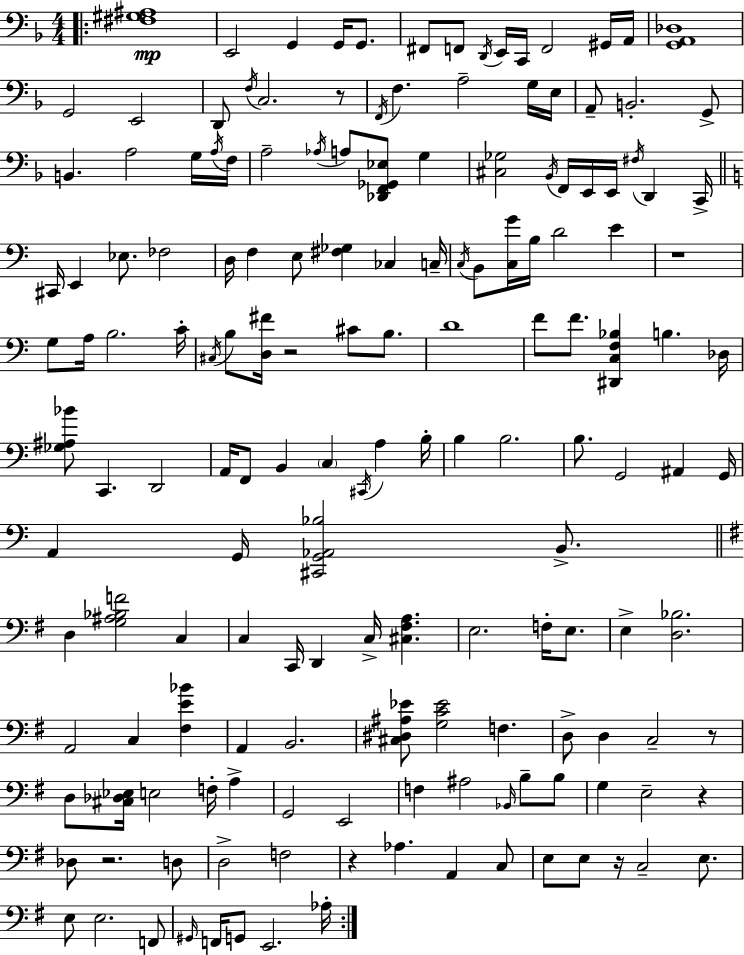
{
  \clef bass
  \numericTimeSignature
  \time 4/4
  \key d \minor
  \repeat volta 2 { \bar ".|:" <fis gis ais>1\mp | e,2 g,4 g,16 g,8. | fis,8 f,8 \acciaccatura { d,16 } e,16 c,16 f,2 gis,16 a,16 | <g, a, des>1 | \break g,2 e,2 | d,8 \acciaccatura { f16 } c2. r8 | \acciaccatura { f,16 } f4. a2-- g16 e16 | a,8-- b,2.-. g,8-> | \break b,4. a2 g16 \acciaccatura { a16 } f16 | a2-- \acciaccatura { aes16 } a8 <des, f, ges, ees>8 g4 | <cis ges>2 \acciaccatura { bes,16 } f,16 e,16 e,16 \acciaccatura { fis16 } d,4 c,16-> | \bar "||" \break \key c \major cis,16 e,4 ees8. fes2 | d16 f4 e8 <fis ges>4 ces4 c16-- | \acciaccatura { c16 } b,8 <c g'>16 b16 d'2 e'4 | r1 | \break g8 a16 b2. c'16-. | \acciaccatura { cis16 } b8 <d fis'>16 r2 cis'8 b8. | d'1 | f'8 f'8. <dis, c f bes>4 b4. des16 | \break <ges ais bes'>8 c,4. d,2 | a,16 f,8 b,4 \parenthesize c4 \acciaccatura { cis,16 } a4 b16-. | b4 b2. | b8. g,2 ais,4 g,16 | \break a,4 g,16 <cis, g, aes, bes>2 b,8.-> | \bar "||" \break \key g \major d4 <g ais bes f'>2 c4 | c4 c,16 d,4 c16-> <cis fis a>4. | e2. f16-. e8. | e4-> <d bes>2. | \break a,2 c4 <fis e' bes'>4 | a,4 b,2. | <cis dis ais ees'>8 <g c' ees'>2 f4. | d8-> d4 c2-- r8 | \break d8 <cis des ees>16 e2 f16-. a4-> | g,2 e,2 | f4 ais2 \grace { bes,16 } b8-- b8 | g4 e2-- r4 | \break des8 r2. d8 | d2-> f2 | r4 aes4. a,4 c8 | e8 e8 r16 c2-- e8. | \break e8 e2. f,8 | \grace { gis,16 } f,16 g,8 e,2. aes16-. | }
}